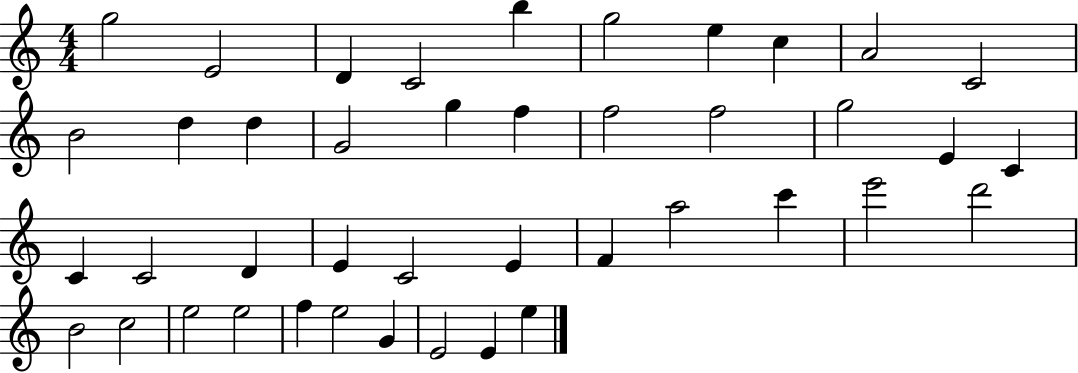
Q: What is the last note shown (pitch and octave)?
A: E5